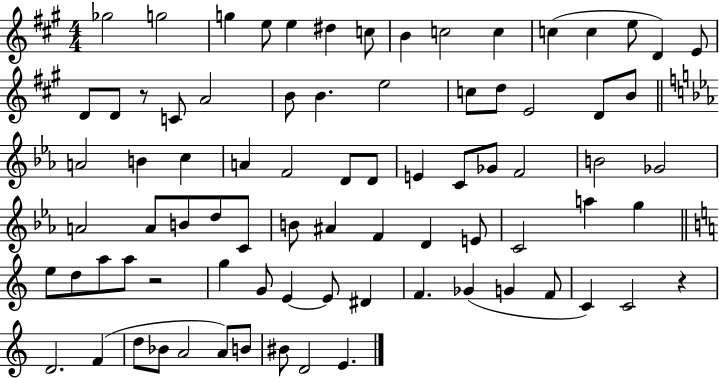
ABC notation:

X:1
T:
M:4/4
L:1/8
K:A
_g4 =g4 | =g2 e e2 ^d2 =c | B2 =c4 =c2 | (=c2 =c2 e D2) E |
D D z =C A4 | B B3 e4 | =c d E4 D B ||
K:Eb
=A4 =B2 c2 | =A2 F4 D D | =E2 C _G F4 | =B4 _G4 |
=A4 =A =B d C | =B ^A2 F2 D2 =E | C4 =a2 g2 ||
K:C
e d a a z4 | g2 G E2- E ^D2 | F3 (_G2 =G2 F | C2) C4 z2 |
D6 (F2 | d _B A4 A) =B | ^B D4 E3 |]